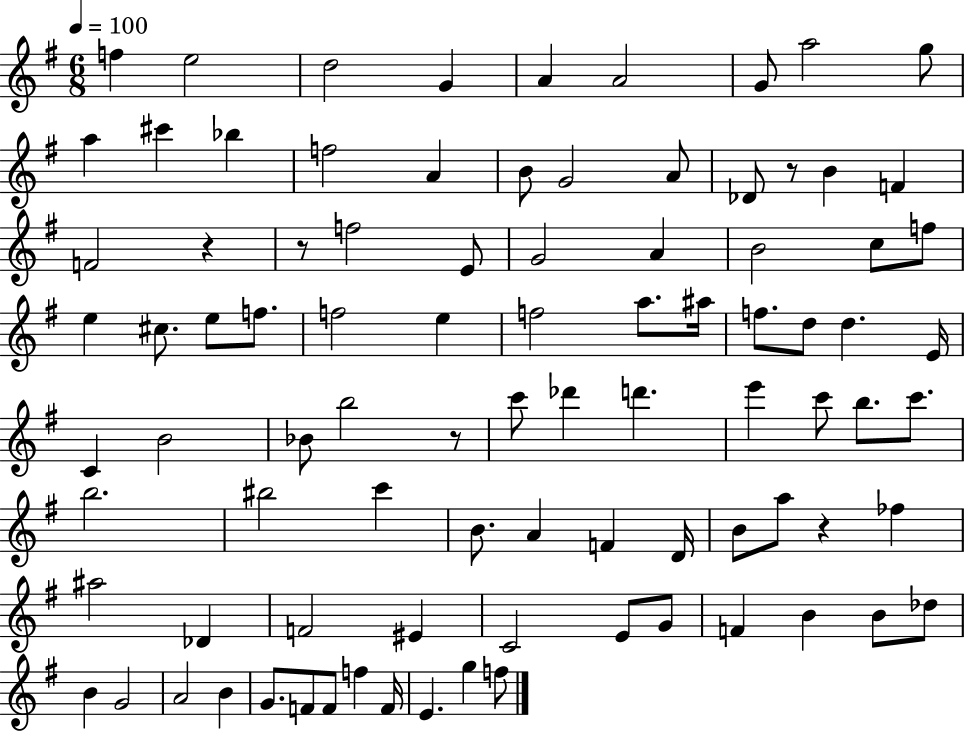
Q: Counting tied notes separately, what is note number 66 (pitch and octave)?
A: E#4